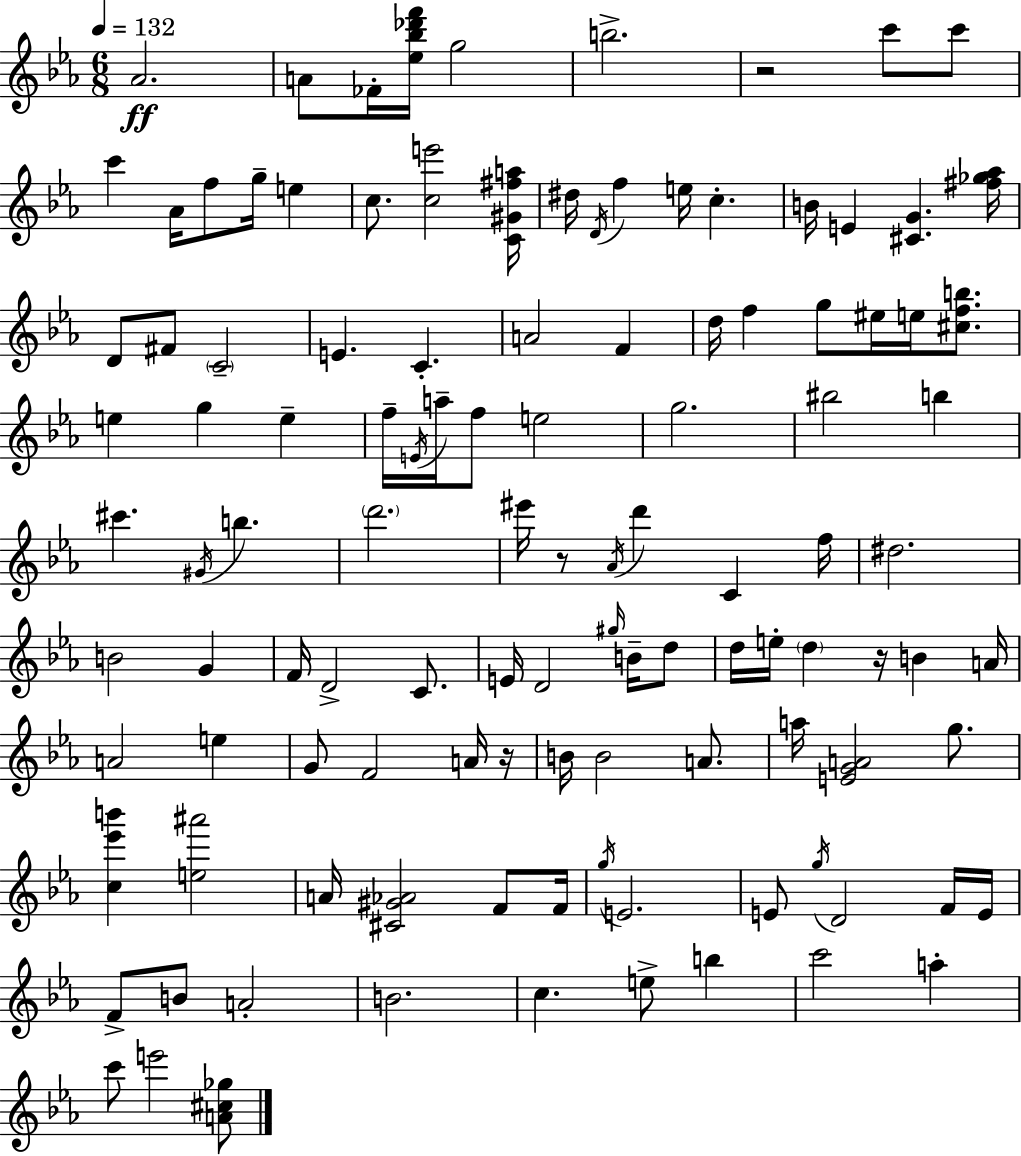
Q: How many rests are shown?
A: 4